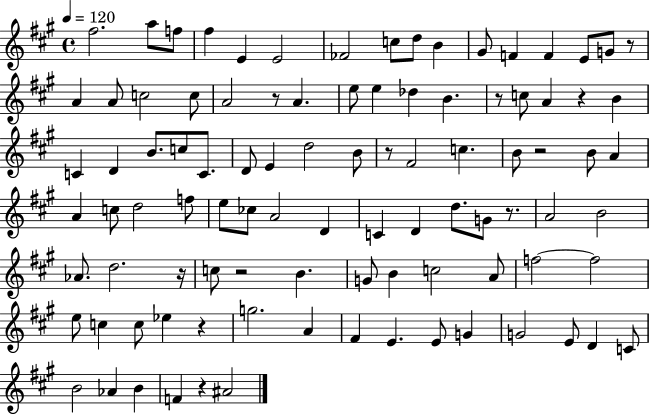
X:1
T:
M:C
L:1/8
Q:1/4=120
K:A
f6 a =f | f2 E2 E4 | _F4 =c d B2 | G =F2 =F2 E =G z |
A2 A =c4 =c | A4 z A3 | e e2 _d2 B3 | z =c A2 z2 B2 |
=C2 D2 B3/2 =c =C3/2 | D E2 d4 B | z F4 =c3 | B z4 B A2 |
A2 =c d4 =f | e _c A4 D2 | =C2 D2 d3/2 =G z3/2 | A4 B4 |
_A3/2 d6 z/2 | =c z4 B3 | =G B2 =c4 A | =f4- =f4 |
e =c2 =c _e2 z2 | =g6 A2 | F2 E3 E =G2 | =G4 E D2 =C |
B4 _A2 B2 | =F2 z2 ^A4 |]